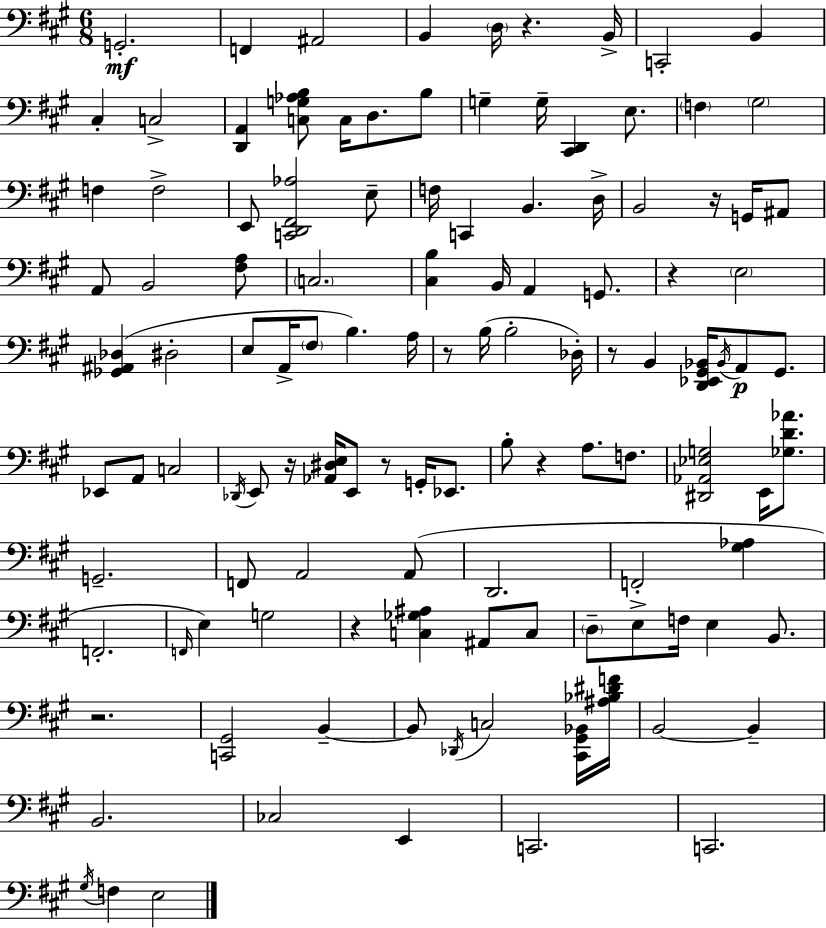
X:1
T:
M:6/8
L:1/8
K:A clef=bass
!mf!.=G,,6 | =F,,2 ^A,,4 | B,,2 D,/2 z3 !accent!B,,/2 | .=C,,4 B,,2 |
.C,2 !accent!=C,4 | [D,,A,,]2 [=C,=G,_A,B,] =C,/2 D,3/2 B, | !tenuto!=G,2 !tenuto!=G,/2 [C,,D,,]2 E,3/2 | =F,2 G,4 |
=F,2 !accent!=F,4 | E,, [=C,,D,,F,,_A,]4 !tenuto!E, | =F,/2 =C,,2 B,,3 !accent!D,/2 | B,,4 z/2 =G,,/2 ^A,, |
A,, B,,4 [F,A,] | =C,6 | [C,B,]2 B,,/2 A,,2 =G,,3/2 | z2 E,4 |
([_G,,^A,,_D,]2 .^D,4 | E, !accent!A,,/2 F, B,3) A,/2 | z (B,/2 .B,4 ._D,/2) | z B,,2 [D,,_E,,G,,_B,,]/2 {/_B,,/2} !p!A,, G,,3/2 |
_E,, A,, =C,4 | {/_D,,/2} E,, z/2 [_A,,^D,E,]/2 E,, z .=G,,/2 _E,,3/2 | .B, z2 A,3/2 =F,3/2 | [^D,,_A,,_E,=G,]4 =E,,/2 [_G,=D_A]3/2 |
!tenuto!=G,,6 | =F,, A,,4 (A,, | D,,6 | .=F,,4 [G,_A,]2 |
.=F,,6 | {=F,,/2} E,2) =G,4 | z2 [=C,_G,^A,]2 ^A,, =C, | !tenuto!D, !accent!E, =F,/2 E,2 B,,3/2 |
z6 | [=C,,G,,]4 !tenuto!B,,2- | B,, {/_D,,/2} =C,4 [^C,,G,,_B,,]/2 [^A,_B,^D=F]/2 | B,,4- !tenuto!B,,2 |
B,,6 | _C,4 E,,2 | =C,,6 | =C,,6 |
{/G,/2} =F,2 E,4 |]